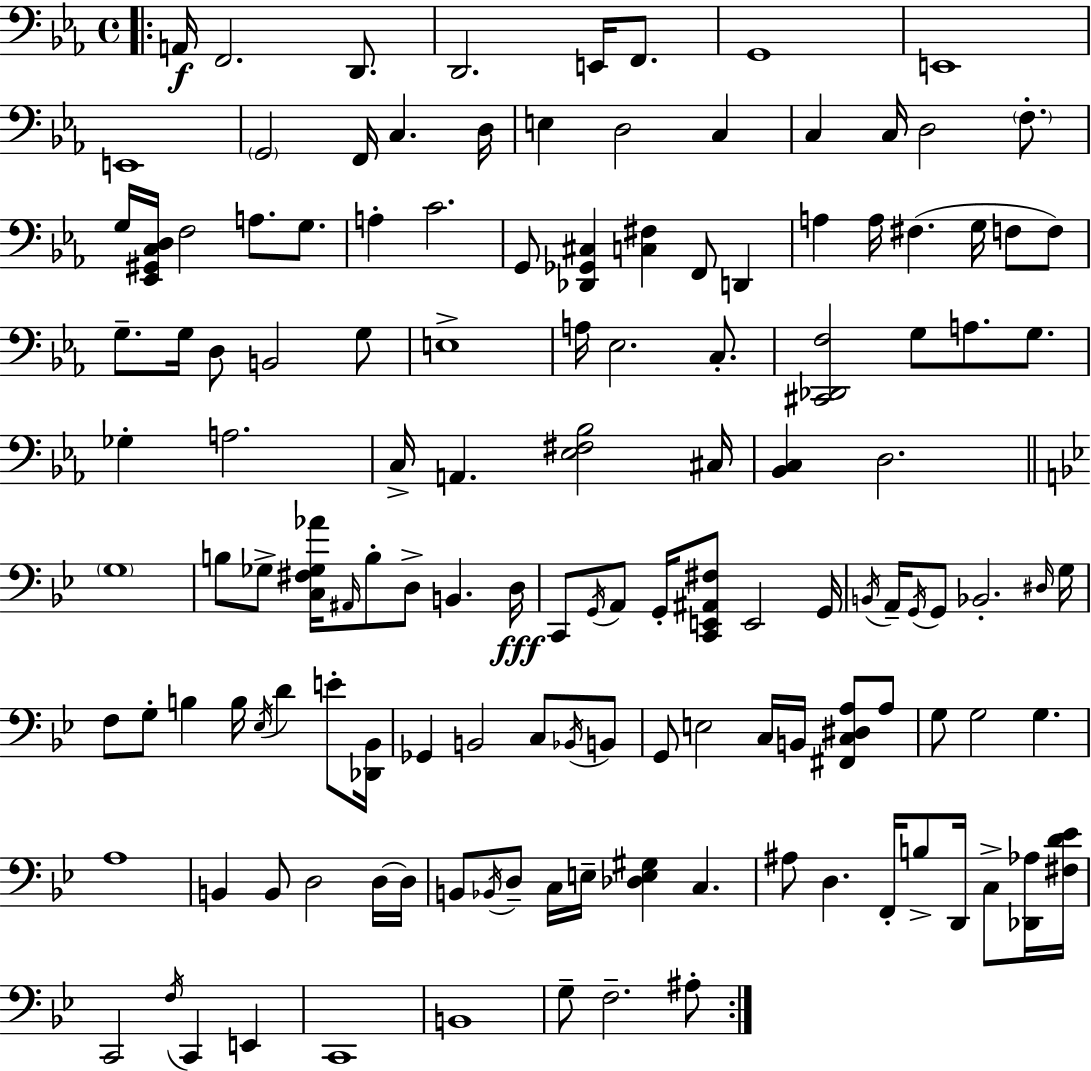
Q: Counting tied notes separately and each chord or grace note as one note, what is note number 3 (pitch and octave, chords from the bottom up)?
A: D2